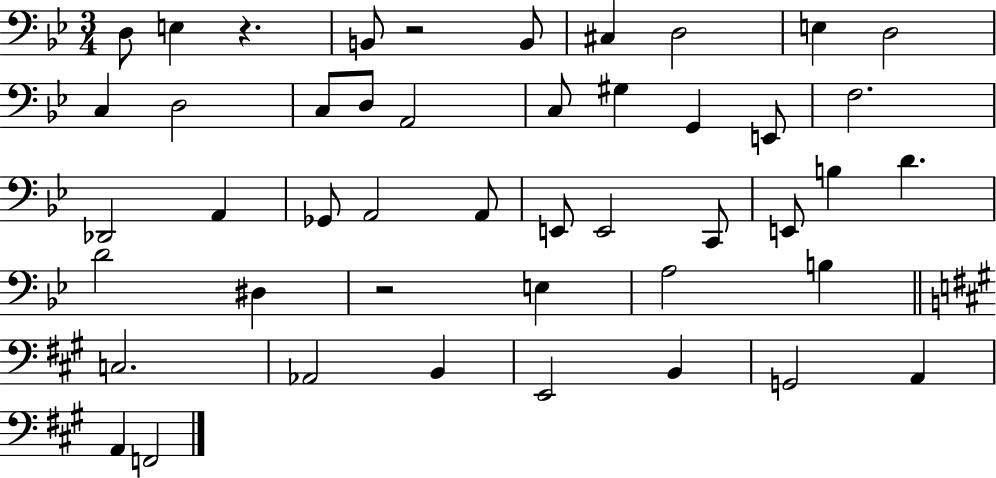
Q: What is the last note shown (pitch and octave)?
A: F2